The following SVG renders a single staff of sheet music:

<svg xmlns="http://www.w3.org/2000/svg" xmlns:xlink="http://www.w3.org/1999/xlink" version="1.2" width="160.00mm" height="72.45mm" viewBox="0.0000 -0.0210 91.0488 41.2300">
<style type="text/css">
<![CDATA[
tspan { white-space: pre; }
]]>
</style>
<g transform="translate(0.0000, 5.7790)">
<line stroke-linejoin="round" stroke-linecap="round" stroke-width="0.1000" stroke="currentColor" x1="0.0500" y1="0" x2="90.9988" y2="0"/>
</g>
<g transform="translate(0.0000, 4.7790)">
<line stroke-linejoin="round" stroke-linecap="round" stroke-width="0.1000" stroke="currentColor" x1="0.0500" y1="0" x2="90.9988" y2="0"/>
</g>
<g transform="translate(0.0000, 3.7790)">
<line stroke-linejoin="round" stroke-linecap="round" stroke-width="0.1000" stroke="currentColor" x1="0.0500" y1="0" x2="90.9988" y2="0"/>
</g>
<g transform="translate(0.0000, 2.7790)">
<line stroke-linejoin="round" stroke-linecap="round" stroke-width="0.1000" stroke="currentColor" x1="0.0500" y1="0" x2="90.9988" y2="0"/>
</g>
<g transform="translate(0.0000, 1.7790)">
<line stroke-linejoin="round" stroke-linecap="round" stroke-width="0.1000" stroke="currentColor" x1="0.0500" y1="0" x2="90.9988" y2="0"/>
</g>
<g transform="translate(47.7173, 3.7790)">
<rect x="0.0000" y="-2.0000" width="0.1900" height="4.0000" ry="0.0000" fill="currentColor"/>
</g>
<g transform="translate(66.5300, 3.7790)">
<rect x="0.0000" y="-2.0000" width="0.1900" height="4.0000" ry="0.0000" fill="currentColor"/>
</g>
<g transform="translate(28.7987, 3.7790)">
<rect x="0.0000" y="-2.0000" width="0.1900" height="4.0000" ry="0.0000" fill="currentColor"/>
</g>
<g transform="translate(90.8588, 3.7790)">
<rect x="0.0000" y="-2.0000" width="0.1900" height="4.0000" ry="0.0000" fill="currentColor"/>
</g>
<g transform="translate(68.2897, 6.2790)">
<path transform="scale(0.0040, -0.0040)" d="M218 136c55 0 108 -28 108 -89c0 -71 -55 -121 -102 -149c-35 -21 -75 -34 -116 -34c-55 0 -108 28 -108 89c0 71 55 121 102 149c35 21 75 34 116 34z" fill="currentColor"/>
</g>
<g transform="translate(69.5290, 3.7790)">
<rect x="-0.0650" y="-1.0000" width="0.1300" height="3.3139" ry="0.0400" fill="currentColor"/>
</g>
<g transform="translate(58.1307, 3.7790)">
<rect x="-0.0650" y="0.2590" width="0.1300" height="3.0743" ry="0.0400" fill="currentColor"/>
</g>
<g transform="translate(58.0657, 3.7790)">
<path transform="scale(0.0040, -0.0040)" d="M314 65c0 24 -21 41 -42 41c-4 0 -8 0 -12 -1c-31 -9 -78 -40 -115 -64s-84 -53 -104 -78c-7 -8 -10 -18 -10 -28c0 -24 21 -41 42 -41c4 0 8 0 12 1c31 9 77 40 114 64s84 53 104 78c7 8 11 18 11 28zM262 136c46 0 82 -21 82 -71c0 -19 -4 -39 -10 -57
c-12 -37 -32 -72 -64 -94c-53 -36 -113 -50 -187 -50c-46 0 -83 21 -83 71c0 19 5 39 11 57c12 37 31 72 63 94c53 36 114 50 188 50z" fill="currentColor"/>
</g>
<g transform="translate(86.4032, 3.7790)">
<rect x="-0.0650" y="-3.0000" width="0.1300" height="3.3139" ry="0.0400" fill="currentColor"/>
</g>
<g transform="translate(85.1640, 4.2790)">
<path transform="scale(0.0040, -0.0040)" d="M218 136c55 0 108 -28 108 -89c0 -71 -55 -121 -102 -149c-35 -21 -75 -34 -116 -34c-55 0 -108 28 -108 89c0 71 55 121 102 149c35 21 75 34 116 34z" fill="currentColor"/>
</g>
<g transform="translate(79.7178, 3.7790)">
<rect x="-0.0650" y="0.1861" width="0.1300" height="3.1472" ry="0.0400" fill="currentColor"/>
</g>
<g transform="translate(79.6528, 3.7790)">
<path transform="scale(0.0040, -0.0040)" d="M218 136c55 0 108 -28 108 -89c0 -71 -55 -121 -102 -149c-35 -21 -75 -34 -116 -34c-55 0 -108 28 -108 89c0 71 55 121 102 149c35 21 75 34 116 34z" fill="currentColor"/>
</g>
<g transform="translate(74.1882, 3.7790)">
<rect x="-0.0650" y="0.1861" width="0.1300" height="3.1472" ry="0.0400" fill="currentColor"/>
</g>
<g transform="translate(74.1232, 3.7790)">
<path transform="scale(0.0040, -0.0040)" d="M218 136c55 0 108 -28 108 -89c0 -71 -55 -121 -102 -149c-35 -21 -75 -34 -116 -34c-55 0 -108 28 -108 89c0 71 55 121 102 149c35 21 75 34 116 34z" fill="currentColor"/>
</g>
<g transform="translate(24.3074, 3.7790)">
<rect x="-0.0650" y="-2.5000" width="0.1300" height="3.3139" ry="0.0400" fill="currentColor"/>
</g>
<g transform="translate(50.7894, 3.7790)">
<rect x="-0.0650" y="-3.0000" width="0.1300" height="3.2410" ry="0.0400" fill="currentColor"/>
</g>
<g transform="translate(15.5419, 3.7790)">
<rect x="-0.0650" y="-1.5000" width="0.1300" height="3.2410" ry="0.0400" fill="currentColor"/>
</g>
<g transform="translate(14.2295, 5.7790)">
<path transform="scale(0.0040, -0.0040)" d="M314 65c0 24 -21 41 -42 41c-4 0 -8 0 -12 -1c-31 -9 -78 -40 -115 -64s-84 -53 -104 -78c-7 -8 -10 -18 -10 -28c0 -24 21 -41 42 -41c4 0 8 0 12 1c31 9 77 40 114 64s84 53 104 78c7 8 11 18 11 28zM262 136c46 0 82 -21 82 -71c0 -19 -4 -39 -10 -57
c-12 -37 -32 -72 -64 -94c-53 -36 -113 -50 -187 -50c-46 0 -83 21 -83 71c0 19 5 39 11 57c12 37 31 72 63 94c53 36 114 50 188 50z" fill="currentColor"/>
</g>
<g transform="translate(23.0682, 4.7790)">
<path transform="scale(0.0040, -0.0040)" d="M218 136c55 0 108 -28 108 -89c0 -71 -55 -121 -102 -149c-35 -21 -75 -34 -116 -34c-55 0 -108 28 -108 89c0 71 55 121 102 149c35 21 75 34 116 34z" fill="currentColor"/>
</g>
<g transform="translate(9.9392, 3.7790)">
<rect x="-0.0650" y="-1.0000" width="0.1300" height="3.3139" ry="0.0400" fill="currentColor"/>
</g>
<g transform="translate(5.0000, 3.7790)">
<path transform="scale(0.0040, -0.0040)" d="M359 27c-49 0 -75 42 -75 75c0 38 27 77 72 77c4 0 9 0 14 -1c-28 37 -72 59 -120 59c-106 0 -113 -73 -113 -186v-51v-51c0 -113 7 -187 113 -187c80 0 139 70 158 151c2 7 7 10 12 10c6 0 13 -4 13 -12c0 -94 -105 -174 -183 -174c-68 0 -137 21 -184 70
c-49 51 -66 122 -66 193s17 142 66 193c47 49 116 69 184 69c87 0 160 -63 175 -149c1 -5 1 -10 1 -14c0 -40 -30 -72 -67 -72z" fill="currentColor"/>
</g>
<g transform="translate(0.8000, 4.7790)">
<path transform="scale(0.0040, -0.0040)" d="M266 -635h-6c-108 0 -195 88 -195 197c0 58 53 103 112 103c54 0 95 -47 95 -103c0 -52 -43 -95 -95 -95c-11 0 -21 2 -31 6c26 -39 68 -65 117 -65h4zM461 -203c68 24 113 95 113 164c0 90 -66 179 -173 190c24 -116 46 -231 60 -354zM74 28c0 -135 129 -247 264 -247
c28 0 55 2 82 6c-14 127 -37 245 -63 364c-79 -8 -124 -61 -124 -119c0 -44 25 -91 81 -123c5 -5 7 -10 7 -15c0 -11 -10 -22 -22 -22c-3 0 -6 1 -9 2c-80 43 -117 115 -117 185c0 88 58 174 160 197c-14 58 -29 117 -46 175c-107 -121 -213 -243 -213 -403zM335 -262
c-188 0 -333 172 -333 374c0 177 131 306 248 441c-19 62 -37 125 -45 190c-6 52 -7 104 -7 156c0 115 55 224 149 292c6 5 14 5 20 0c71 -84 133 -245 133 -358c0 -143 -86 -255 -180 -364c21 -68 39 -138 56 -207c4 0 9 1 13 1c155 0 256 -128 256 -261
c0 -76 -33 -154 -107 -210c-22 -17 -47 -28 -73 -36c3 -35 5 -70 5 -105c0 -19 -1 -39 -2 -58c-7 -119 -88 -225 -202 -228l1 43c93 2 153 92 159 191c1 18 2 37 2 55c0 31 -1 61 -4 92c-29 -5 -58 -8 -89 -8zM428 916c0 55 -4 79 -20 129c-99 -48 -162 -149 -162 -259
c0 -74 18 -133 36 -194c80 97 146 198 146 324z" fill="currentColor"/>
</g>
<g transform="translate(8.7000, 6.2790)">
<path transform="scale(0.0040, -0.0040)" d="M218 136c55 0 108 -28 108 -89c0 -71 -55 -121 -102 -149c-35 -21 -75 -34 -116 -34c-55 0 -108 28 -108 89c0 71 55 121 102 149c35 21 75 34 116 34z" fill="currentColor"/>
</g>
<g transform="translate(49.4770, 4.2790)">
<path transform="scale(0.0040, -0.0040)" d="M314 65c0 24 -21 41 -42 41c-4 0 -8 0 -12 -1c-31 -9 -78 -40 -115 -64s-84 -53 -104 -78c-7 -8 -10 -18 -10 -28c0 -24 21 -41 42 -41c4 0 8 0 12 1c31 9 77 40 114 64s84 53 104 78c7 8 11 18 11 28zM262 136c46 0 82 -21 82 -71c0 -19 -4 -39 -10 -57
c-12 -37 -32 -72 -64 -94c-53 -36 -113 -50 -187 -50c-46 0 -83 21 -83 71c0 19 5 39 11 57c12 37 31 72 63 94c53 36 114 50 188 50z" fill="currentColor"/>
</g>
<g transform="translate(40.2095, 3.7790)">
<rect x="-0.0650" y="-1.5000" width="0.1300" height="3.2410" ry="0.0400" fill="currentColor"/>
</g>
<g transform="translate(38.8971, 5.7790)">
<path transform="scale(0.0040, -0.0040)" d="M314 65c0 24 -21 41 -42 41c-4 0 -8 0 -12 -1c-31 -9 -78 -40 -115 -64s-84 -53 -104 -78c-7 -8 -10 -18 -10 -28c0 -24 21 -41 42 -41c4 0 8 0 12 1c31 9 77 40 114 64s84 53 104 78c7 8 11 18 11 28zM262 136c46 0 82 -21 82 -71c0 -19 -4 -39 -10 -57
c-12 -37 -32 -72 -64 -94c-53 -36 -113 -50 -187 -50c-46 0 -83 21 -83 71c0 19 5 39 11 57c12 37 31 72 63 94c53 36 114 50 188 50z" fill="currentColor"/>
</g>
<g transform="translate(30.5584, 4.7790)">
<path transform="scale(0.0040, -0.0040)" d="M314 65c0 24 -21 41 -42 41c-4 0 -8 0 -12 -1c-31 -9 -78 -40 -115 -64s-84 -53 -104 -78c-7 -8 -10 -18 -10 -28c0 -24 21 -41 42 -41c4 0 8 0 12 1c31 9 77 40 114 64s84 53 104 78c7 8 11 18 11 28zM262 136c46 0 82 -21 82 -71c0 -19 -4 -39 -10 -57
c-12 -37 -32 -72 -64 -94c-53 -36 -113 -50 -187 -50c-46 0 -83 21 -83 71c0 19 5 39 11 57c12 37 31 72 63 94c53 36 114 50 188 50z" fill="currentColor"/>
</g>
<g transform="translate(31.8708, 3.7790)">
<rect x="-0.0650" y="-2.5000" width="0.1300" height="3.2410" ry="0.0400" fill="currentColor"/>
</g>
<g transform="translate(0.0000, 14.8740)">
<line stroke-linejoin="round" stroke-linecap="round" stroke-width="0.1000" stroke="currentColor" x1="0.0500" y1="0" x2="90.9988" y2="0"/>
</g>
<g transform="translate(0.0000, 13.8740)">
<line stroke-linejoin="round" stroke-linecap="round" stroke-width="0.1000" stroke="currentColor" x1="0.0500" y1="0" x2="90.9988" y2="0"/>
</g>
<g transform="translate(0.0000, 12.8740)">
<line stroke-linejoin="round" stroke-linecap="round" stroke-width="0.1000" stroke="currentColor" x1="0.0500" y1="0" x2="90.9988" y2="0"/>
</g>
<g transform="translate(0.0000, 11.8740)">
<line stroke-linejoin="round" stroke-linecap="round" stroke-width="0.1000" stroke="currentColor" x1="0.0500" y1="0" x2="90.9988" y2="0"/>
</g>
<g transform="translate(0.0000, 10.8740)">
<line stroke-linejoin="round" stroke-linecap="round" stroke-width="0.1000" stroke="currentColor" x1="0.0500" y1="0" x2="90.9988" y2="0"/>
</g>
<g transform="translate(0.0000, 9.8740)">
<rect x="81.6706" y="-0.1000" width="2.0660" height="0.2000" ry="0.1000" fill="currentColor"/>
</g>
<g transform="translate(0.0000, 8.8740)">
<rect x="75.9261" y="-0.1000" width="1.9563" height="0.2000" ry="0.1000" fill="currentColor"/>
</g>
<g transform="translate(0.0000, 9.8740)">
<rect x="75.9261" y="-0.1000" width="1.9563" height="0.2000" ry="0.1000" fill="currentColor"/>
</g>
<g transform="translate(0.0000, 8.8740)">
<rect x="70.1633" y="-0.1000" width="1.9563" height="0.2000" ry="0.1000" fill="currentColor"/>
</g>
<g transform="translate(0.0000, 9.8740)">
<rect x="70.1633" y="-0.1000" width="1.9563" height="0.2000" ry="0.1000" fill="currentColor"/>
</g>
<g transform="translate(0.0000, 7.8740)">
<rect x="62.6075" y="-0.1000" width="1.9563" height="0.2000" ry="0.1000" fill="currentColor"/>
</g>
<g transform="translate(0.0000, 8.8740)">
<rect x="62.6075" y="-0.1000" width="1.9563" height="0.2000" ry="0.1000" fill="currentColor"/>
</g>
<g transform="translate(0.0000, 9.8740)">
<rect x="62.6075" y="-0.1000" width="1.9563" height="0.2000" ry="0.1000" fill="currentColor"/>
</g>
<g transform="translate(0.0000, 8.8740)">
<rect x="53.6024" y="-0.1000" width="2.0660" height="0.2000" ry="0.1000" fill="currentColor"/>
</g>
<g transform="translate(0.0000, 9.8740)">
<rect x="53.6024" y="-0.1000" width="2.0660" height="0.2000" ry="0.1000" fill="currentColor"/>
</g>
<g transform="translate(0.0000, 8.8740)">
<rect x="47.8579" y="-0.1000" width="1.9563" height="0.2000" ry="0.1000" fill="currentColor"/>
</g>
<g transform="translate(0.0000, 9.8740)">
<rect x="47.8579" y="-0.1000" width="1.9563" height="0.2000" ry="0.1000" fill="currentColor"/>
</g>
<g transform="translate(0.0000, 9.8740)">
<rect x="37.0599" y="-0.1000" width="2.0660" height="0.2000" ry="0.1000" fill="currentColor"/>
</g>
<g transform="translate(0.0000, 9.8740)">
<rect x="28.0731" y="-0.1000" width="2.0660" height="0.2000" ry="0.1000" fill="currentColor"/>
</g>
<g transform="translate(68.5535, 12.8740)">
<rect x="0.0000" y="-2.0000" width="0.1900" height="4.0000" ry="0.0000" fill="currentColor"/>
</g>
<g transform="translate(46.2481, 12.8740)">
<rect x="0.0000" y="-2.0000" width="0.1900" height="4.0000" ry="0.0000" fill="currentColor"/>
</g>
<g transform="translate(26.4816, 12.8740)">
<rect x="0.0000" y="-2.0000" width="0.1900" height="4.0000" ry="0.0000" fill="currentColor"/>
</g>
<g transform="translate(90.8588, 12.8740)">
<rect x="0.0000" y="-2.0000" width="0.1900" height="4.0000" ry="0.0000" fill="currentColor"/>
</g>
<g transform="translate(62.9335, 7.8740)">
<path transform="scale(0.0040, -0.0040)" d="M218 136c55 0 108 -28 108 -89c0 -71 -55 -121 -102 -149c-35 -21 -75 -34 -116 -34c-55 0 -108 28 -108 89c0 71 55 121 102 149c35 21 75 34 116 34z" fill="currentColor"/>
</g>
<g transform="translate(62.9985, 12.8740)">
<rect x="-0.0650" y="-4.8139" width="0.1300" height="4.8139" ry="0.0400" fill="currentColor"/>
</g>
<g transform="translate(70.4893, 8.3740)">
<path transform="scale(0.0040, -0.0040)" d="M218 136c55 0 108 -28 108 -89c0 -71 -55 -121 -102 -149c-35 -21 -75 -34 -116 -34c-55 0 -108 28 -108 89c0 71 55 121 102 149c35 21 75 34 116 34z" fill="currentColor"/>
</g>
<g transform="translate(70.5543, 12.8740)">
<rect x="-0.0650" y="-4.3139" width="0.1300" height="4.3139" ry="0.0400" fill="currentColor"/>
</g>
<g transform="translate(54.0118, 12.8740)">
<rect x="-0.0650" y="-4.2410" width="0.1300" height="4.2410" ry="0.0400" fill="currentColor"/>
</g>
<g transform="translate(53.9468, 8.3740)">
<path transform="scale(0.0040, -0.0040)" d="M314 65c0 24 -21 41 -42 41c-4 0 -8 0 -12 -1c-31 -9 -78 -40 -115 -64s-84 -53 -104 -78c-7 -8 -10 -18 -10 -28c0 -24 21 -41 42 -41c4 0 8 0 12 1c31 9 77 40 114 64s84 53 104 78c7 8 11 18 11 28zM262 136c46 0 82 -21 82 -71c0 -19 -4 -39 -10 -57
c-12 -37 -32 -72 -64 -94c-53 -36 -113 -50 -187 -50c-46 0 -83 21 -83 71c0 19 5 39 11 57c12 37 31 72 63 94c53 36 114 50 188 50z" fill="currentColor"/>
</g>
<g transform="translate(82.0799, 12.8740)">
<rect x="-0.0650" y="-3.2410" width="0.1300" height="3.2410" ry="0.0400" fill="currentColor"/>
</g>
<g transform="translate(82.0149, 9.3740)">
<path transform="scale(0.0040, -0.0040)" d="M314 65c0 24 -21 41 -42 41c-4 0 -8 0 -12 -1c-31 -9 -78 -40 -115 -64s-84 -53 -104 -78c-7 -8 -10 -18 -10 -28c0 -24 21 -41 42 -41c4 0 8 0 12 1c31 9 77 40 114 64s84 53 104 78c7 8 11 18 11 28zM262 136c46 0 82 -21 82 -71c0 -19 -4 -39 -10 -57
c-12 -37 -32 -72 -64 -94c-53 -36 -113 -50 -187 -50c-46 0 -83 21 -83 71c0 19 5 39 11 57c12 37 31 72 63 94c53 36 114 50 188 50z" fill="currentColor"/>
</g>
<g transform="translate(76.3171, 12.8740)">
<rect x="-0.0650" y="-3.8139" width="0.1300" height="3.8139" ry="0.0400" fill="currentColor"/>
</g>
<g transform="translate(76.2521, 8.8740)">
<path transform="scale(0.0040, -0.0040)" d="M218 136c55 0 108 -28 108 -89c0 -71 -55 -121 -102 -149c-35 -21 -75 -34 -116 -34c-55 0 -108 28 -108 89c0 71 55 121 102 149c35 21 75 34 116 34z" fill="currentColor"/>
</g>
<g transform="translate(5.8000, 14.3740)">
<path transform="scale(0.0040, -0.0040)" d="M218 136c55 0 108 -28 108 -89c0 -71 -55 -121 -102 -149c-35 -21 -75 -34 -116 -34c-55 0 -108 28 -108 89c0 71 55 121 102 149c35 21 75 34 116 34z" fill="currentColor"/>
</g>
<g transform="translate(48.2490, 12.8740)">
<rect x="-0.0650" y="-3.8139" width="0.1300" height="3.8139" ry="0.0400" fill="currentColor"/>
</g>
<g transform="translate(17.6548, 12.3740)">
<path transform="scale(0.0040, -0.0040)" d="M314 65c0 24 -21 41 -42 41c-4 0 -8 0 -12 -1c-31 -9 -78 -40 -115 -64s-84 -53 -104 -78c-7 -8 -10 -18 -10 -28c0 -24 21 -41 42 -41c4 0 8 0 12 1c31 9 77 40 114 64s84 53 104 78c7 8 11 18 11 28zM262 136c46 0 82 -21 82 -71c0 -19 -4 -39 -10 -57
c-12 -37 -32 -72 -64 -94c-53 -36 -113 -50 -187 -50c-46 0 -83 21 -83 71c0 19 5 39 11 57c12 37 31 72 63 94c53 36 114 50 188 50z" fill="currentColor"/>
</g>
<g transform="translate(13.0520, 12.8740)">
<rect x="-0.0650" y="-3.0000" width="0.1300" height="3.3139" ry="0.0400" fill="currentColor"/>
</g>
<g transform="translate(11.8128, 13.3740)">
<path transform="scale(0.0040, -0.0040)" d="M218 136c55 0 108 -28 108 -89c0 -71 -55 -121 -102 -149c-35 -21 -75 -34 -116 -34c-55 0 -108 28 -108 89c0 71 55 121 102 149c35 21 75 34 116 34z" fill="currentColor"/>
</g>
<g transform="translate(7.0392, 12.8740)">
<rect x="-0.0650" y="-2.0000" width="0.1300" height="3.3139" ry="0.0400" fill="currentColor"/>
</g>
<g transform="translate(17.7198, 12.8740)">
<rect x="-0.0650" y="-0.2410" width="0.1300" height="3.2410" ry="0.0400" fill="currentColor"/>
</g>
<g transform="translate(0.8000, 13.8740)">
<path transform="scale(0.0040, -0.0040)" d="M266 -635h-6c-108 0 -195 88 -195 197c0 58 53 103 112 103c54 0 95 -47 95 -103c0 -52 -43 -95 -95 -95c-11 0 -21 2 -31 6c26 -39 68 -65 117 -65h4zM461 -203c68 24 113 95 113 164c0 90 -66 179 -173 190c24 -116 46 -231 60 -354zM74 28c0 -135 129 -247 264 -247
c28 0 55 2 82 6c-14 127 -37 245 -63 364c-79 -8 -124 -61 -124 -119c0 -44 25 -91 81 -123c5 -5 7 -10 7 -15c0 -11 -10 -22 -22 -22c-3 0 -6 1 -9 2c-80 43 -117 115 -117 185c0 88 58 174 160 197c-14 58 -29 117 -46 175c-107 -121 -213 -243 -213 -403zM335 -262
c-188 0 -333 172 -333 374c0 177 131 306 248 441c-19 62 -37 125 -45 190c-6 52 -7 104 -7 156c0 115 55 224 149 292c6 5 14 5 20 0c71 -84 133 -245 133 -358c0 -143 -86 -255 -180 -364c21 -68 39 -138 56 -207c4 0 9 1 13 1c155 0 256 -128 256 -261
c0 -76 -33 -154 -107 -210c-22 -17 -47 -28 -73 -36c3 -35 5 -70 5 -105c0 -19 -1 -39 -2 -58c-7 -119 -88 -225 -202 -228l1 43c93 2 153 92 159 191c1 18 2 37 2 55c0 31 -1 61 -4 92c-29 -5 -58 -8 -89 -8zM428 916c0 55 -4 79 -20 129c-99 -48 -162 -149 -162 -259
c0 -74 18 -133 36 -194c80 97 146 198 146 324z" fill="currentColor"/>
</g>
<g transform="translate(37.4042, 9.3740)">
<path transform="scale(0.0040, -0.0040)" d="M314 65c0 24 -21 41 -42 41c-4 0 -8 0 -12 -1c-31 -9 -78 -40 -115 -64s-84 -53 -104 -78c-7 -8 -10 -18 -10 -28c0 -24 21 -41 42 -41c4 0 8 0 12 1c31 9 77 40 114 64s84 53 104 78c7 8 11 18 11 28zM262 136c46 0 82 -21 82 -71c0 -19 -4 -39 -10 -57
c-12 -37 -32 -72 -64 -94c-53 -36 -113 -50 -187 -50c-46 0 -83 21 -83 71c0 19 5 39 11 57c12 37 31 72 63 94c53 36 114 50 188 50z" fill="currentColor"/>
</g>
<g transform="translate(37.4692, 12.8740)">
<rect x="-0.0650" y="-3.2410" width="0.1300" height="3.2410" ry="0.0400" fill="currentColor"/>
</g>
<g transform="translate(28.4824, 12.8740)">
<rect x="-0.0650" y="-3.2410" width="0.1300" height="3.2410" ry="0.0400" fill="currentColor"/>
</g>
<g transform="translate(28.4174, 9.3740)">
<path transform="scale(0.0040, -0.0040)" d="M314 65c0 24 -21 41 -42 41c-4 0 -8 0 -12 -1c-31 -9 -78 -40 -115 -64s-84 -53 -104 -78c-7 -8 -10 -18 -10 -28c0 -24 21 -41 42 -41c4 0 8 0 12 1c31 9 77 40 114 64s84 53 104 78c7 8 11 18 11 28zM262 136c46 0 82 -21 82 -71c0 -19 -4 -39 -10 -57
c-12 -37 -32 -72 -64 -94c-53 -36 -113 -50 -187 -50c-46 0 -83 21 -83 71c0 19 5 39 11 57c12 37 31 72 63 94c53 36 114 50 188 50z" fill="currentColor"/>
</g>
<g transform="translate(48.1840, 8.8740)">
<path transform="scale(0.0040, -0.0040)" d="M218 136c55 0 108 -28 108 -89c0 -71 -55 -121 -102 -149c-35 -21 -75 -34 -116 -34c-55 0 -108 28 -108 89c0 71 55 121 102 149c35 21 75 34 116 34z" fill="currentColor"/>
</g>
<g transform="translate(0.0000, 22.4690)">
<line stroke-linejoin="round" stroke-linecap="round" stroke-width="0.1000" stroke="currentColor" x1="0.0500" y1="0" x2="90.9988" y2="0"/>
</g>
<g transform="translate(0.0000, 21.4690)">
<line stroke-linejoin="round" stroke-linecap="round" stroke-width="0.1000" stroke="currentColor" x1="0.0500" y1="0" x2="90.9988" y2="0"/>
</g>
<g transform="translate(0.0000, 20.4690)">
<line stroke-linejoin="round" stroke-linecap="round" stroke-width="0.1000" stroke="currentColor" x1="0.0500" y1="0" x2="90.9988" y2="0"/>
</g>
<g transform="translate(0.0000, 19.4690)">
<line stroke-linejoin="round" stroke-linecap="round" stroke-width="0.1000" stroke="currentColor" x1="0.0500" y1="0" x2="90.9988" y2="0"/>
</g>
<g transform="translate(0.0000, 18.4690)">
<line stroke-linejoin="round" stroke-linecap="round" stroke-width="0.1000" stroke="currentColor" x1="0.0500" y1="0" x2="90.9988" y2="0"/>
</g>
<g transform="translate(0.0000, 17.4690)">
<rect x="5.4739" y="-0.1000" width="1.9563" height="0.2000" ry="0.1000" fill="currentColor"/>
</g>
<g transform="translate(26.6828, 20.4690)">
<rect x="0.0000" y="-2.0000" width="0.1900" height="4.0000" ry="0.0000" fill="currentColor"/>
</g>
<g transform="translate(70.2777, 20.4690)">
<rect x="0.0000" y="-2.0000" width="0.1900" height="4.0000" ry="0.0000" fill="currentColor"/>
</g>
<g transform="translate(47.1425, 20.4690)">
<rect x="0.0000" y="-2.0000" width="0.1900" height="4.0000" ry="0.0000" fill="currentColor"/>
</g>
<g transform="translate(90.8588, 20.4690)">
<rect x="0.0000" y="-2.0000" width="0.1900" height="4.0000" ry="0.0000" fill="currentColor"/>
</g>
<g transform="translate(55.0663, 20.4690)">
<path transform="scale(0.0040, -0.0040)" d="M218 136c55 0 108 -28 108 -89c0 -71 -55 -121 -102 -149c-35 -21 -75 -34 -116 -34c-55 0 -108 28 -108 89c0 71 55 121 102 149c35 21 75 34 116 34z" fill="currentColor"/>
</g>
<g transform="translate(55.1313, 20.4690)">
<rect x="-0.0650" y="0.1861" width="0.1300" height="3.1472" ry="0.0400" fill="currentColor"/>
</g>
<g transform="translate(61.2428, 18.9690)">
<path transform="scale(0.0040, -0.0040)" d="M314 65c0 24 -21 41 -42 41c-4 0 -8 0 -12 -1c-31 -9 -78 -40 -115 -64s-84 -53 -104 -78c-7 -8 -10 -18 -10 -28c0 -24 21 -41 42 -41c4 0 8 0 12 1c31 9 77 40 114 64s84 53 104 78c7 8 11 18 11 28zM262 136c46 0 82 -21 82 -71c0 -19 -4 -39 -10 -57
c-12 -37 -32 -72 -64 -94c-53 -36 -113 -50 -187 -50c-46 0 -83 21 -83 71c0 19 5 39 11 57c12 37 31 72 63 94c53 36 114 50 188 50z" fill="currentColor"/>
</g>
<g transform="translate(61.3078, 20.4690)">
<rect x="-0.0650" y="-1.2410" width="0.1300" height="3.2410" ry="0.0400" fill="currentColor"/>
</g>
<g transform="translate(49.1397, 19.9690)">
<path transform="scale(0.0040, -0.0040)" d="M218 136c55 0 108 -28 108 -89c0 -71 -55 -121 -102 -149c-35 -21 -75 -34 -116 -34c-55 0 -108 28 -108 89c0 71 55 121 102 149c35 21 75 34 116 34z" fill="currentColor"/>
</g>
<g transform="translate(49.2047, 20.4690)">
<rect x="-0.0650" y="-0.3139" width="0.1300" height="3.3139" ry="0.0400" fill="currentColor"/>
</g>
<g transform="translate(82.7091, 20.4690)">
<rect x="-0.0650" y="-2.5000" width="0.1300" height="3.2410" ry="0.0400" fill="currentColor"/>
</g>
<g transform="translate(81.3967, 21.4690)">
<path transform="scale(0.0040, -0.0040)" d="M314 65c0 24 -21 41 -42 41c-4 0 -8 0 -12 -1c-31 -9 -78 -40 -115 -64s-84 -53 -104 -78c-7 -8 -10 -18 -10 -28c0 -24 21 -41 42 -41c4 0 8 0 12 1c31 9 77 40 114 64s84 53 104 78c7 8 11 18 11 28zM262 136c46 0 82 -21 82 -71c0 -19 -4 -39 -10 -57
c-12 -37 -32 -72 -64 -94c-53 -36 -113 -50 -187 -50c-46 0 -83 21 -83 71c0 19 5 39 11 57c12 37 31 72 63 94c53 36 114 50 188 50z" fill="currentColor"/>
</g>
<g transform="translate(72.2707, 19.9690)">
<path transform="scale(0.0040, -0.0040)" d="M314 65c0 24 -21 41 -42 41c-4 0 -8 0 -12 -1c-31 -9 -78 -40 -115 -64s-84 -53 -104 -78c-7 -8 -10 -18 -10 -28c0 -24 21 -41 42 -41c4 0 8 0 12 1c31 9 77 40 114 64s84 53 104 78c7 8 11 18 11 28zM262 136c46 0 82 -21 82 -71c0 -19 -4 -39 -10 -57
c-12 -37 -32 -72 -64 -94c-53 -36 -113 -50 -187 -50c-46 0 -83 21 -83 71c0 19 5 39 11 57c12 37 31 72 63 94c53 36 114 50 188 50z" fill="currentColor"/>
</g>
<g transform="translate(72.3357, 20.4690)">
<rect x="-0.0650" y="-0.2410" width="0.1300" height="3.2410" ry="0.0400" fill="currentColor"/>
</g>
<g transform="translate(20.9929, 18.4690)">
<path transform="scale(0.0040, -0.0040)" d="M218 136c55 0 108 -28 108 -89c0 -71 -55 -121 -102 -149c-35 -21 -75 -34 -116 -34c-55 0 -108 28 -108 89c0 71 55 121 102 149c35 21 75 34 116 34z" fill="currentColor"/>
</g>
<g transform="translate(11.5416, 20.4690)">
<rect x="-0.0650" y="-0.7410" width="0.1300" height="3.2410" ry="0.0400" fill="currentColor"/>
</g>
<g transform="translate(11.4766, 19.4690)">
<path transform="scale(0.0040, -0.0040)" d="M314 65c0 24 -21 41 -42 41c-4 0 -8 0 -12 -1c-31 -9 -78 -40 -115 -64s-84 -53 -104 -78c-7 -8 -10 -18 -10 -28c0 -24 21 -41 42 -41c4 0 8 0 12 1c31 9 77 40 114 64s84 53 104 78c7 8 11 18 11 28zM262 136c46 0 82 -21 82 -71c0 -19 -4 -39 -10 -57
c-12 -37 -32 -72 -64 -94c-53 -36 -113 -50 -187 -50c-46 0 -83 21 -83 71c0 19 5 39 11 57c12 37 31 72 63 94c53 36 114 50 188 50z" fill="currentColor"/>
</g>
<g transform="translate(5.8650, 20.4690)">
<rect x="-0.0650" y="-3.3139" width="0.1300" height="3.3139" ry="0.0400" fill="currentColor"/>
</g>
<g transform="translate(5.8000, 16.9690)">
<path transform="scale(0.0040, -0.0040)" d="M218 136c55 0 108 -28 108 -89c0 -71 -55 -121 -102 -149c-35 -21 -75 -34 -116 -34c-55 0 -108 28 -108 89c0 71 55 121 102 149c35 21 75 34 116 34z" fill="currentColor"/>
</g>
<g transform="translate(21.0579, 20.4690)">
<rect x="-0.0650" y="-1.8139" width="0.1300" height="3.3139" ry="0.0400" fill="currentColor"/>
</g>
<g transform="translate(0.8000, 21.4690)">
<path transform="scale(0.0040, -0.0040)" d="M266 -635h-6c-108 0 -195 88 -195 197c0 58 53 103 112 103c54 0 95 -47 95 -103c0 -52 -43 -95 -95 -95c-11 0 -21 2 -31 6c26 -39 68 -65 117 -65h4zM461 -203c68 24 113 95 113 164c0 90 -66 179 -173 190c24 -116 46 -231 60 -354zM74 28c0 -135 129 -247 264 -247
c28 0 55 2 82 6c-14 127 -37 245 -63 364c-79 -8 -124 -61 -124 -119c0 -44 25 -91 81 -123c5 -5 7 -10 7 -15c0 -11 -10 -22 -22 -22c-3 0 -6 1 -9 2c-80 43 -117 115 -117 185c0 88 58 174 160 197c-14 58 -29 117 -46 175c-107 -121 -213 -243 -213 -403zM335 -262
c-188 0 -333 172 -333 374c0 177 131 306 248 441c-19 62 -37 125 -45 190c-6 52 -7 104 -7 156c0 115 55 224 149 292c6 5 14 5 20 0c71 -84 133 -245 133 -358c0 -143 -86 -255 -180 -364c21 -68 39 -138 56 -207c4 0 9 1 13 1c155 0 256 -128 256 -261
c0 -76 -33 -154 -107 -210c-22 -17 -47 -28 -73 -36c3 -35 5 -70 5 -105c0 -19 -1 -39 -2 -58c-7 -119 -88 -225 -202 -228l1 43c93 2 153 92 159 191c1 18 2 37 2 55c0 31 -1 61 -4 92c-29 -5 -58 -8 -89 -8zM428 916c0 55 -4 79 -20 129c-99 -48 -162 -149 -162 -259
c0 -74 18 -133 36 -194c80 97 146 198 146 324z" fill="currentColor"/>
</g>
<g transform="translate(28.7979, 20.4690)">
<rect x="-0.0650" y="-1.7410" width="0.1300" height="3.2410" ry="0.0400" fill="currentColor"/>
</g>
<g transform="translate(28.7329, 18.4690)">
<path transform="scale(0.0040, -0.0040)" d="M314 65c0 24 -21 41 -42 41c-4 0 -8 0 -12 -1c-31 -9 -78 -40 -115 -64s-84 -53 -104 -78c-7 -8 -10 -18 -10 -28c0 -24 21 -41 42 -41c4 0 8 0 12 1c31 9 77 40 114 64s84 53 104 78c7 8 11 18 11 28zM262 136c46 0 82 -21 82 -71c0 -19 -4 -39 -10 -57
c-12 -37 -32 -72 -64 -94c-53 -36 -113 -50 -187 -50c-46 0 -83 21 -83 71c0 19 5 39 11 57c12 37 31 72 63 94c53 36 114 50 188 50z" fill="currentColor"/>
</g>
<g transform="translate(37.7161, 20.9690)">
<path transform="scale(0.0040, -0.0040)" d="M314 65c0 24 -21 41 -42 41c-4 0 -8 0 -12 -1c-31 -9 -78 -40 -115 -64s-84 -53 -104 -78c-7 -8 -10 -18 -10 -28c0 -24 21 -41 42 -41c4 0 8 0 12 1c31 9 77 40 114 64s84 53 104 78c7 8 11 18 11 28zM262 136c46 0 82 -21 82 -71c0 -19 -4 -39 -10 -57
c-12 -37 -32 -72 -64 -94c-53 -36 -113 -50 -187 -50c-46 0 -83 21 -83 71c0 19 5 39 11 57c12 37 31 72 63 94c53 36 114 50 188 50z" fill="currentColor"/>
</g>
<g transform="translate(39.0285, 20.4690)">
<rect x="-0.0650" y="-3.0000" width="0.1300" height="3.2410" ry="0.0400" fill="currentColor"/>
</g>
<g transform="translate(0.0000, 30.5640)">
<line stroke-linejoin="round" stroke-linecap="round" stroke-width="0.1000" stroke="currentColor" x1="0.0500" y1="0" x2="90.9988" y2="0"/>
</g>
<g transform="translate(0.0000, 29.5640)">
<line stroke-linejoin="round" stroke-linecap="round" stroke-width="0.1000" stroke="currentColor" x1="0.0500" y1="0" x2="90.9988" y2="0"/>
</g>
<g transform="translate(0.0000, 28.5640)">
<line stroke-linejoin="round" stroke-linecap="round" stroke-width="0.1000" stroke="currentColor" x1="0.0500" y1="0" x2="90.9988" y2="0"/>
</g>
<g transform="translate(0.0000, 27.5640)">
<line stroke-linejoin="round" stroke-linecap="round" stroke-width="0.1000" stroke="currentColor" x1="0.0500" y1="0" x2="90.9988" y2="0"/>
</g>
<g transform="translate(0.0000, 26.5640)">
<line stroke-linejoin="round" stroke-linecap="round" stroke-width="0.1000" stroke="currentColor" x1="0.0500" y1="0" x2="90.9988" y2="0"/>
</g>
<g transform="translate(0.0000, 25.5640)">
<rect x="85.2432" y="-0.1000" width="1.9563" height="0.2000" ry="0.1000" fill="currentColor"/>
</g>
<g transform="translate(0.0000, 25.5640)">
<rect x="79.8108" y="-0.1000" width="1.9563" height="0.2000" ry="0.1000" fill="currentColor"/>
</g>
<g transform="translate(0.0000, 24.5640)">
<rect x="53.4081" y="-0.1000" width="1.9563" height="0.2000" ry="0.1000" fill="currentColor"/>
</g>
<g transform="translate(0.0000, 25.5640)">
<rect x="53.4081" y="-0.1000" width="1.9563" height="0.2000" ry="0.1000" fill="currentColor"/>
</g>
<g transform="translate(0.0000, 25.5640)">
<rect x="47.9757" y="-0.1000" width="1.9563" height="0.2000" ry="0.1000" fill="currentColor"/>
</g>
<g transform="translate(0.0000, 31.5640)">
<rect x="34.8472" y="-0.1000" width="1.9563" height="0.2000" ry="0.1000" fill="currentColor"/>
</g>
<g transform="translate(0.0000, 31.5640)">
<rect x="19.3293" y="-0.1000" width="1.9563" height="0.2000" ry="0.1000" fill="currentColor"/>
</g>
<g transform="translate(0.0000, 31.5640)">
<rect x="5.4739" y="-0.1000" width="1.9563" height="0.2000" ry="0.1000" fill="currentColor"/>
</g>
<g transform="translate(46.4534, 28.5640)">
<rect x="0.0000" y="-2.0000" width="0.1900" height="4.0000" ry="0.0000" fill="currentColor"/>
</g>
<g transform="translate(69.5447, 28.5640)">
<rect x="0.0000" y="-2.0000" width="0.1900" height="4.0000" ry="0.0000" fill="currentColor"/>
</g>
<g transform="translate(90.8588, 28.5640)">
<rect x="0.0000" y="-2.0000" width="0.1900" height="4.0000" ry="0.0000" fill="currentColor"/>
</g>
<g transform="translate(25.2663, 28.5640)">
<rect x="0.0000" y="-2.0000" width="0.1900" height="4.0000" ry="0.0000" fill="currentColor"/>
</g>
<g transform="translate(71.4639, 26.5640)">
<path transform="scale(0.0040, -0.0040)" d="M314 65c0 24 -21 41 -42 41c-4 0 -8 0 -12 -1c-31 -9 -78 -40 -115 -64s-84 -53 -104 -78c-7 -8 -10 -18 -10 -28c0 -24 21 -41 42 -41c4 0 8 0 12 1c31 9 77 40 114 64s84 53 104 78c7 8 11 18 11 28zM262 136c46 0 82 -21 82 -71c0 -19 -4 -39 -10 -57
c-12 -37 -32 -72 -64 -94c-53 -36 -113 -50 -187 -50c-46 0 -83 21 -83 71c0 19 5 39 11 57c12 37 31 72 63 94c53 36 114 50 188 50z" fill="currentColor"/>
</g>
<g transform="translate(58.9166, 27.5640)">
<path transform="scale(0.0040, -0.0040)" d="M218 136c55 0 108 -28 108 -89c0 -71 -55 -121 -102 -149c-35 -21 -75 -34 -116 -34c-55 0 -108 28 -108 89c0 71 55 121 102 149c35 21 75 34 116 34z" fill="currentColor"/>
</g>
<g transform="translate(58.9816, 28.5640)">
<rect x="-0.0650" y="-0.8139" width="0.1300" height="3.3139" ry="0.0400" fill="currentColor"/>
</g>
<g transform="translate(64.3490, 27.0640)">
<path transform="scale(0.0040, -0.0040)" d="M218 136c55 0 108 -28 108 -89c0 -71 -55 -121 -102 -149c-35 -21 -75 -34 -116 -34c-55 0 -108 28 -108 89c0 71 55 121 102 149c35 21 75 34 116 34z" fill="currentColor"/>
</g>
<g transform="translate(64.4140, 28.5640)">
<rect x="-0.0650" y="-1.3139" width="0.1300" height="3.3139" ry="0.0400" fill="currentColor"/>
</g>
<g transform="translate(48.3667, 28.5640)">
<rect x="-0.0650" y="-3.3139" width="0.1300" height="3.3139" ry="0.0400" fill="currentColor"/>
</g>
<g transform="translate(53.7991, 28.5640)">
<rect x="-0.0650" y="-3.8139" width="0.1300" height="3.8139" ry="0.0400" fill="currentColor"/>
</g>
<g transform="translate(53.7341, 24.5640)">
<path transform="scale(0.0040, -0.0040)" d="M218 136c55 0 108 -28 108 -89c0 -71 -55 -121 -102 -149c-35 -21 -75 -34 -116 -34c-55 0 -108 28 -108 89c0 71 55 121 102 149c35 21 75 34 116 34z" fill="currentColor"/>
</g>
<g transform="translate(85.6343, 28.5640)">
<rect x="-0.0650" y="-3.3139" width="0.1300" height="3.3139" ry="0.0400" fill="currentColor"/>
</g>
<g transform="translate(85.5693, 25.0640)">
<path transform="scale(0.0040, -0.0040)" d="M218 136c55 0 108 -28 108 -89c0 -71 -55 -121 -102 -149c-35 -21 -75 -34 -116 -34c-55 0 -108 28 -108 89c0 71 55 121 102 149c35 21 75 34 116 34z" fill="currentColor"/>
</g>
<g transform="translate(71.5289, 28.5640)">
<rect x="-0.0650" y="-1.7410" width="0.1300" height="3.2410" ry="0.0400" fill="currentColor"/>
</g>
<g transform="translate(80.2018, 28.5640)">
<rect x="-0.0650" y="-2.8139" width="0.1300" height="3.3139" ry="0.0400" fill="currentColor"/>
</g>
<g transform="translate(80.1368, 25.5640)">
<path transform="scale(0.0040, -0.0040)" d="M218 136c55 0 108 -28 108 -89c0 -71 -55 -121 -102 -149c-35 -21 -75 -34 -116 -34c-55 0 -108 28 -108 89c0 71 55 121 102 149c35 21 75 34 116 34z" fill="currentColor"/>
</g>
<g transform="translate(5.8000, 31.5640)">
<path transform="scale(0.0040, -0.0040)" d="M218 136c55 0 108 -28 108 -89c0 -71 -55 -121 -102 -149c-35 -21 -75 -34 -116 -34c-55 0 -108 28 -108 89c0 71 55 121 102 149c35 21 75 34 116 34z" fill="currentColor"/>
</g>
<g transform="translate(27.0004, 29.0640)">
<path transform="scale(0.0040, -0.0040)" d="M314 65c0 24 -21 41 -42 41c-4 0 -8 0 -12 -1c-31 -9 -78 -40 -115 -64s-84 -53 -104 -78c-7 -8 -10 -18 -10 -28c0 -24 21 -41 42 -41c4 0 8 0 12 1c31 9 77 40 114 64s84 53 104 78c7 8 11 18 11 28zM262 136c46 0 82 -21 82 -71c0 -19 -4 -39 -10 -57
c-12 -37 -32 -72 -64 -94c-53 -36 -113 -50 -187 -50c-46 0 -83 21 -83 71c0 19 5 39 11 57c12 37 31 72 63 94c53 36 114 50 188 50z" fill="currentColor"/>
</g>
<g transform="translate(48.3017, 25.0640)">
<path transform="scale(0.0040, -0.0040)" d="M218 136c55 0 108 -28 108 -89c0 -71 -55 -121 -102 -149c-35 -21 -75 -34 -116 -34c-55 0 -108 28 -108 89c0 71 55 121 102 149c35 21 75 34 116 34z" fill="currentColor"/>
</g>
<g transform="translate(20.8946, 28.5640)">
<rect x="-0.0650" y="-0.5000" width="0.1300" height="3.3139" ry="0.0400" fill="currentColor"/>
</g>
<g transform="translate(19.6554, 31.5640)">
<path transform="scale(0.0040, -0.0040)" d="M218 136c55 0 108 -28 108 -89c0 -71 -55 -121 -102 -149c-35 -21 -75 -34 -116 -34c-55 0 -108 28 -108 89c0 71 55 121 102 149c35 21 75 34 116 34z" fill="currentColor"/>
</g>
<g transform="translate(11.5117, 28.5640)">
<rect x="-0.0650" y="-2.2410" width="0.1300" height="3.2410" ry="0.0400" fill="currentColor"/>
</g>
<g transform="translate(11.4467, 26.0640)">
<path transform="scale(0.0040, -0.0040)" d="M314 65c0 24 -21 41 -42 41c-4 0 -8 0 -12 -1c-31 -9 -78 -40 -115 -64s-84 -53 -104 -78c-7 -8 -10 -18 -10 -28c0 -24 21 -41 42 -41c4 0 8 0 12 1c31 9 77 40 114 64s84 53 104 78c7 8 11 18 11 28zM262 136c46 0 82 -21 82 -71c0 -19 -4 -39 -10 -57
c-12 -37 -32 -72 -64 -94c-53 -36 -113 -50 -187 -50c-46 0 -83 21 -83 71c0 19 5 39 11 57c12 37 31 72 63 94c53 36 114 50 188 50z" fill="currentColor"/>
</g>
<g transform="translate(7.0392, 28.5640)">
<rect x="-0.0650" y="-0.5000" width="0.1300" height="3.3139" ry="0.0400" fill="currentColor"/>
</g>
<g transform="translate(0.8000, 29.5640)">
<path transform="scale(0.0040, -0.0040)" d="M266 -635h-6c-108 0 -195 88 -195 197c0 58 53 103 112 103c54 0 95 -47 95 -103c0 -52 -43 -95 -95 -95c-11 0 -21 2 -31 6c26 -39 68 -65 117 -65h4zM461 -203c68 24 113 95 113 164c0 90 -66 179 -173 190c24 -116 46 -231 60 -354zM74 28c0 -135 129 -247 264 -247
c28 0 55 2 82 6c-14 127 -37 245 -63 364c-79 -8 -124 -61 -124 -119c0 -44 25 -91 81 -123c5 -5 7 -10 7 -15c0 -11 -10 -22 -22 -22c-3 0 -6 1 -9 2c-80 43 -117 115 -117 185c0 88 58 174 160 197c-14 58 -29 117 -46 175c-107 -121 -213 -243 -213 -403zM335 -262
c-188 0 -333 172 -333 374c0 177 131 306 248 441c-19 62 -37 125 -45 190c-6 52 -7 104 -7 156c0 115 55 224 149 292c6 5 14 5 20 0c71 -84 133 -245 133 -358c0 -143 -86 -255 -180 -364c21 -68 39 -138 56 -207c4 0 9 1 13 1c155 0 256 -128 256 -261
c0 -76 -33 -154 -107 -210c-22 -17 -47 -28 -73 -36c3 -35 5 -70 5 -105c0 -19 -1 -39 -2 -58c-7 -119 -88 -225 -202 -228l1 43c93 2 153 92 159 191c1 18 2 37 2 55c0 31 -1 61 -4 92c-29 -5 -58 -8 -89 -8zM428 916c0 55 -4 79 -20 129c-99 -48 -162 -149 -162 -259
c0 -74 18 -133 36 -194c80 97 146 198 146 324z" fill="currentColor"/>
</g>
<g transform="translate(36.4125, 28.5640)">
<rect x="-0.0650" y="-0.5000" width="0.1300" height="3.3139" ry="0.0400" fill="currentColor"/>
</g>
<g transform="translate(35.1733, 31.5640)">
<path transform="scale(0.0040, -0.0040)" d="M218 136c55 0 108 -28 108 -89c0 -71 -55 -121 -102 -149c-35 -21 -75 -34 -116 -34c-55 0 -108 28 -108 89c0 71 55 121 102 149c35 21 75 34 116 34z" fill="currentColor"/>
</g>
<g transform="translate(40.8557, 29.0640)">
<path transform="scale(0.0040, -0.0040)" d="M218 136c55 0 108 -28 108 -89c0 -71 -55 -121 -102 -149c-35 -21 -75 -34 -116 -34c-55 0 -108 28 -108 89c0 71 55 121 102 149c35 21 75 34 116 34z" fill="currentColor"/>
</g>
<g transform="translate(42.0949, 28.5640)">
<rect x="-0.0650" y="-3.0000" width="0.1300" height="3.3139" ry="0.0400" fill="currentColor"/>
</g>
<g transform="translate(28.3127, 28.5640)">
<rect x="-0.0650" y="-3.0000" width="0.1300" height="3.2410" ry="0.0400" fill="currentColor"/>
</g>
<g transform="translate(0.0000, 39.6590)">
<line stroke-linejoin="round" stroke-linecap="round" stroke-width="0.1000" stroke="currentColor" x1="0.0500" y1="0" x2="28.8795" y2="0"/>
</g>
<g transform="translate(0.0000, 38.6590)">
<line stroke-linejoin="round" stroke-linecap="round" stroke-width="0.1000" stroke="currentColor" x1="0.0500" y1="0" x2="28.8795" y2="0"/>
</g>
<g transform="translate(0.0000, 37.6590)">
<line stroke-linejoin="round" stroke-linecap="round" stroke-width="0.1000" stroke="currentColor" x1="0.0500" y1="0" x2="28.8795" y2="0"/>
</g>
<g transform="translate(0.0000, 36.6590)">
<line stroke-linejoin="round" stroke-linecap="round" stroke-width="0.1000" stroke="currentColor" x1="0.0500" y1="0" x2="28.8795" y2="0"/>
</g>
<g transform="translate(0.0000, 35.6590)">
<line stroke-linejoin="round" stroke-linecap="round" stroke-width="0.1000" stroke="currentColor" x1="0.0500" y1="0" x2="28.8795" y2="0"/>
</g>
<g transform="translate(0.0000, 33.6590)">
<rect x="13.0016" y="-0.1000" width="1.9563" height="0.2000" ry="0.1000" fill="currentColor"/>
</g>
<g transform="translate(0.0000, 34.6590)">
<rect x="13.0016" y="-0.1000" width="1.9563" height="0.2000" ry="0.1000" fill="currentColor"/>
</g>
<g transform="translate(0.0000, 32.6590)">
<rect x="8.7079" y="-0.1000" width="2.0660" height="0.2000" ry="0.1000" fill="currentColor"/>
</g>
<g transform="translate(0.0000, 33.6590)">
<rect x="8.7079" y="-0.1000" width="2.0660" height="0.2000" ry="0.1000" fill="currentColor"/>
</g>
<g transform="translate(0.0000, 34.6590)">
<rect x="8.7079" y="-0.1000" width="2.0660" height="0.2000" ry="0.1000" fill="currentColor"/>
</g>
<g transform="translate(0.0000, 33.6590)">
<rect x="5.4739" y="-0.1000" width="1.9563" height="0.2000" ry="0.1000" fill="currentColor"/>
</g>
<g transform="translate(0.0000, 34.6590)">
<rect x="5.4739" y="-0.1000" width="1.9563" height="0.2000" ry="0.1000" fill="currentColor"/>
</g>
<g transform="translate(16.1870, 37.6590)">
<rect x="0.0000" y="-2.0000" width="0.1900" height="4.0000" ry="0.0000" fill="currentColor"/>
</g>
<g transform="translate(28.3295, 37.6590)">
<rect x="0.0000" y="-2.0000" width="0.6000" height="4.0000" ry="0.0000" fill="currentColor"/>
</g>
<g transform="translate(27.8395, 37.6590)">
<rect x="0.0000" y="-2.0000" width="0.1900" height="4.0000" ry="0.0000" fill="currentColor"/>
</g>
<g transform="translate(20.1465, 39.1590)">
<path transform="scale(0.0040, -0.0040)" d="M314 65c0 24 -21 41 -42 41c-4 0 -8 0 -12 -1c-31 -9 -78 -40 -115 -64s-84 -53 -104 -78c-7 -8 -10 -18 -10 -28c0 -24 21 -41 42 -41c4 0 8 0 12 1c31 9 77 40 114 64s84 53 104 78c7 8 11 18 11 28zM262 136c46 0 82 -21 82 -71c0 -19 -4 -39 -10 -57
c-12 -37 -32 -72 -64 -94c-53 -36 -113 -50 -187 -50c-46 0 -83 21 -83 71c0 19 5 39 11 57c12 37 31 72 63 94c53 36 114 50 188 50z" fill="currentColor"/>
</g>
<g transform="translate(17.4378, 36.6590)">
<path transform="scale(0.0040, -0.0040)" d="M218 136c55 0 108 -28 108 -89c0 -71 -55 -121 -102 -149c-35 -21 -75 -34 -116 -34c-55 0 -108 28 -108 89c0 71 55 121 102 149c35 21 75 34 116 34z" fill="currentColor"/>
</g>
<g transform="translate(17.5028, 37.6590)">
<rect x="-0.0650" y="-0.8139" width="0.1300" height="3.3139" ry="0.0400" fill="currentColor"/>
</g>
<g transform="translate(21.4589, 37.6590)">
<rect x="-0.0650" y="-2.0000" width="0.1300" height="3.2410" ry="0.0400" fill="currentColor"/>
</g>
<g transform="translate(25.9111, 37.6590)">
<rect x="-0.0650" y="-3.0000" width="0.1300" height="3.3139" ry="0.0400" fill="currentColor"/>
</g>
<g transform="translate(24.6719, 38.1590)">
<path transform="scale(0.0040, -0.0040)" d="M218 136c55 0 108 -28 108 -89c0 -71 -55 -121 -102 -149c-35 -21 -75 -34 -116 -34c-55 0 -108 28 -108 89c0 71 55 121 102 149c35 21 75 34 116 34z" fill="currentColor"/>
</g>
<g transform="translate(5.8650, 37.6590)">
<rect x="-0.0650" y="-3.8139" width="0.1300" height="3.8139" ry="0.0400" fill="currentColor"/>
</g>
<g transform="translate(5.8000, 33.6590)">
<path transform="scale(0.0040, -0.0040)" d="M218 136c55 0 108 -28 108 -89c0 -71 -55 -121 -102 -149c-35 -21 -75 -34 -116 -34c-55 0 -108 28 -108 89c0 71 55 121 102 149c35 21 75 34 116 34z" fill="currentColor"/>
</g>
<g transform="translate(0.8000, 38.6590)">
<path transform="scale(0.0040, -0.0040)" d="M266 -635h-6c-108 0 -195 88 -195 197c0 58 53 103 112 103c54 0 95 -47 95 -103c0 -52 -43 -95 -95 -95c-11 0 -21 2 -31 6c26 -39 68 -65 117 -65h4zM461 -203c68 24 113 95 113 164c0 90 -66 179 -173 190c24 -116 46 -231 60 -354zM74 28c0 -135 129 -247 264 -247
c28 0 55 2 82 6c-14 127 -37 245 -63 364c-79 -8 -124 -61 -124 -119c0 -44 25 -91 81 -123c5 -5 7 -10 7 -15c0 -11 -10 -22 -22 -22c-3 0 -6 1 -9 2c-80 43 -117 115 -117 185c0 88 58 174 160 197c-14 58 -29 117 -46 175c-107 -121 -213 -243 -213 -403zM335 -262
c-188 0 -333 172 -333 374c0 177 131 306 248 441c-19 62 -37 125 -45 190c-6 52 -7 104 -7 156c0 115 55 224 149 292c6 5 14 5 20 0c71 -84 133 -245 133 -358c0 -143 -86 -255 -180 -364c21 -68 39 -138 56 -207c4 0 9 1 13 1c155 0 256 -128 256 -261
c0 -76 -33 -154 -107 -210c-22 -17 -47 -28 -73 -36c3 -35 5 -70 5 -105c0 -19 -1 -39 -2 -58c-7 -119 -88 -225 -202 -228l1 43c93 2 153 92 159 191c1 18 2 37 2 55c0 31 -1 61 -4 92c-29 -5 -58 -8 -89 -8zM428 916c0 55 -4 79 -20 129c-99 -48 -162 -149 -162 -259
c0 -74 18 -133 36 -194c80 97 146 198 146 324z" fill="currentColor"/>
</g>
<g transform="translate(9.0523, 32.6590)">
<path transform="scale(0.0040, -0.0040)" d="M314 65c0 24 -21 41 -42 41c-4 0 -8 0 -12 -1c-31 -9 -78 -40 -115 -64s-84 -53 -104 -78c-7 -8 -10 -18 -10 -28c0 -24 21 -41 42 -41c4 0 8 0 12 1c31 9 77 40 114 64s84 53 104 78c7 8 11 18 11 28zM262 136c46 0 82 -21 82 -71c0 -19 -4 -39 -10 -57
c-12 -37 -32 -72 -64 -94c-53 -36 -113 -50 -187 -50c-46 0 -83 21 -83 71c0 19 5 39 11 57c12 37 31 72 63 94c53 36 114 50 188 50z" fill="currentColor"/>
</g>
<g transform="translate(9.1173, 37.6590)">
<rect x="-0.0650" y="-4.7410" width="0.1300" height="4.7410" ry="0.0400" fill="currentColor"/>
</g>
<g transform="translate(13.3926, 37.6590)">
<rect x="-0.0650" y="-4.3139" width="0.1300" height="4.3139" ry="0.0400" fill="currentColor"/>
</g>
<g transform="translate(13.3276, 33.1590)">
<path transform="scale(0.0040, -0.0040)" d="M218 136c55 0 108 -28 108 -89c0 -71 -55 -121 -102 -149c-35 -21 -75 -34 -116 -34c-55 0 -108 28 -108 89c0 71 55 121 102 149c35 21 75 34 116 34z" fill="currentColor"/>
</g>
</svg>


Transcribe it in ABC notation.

X:1
T:
M:C
L:1/8
K:C
D2 E4 G2 | G4 E4 | A4 B4 | D2 B2 B2 A2 |
F2 A2 c4 | b4 b4 | c'2 d'4 e'2 | d'2 c'2 b4 |
b2 d4 f2 | f4 A4 | c2 B2 e4 | c4 G4 |
C2 g4 C2 | A4 C2 A2 | b2 c'2 d2 e2 | f4 a2 b2 |
c'2 e'4 d'2 | d2 F4 A2 |]